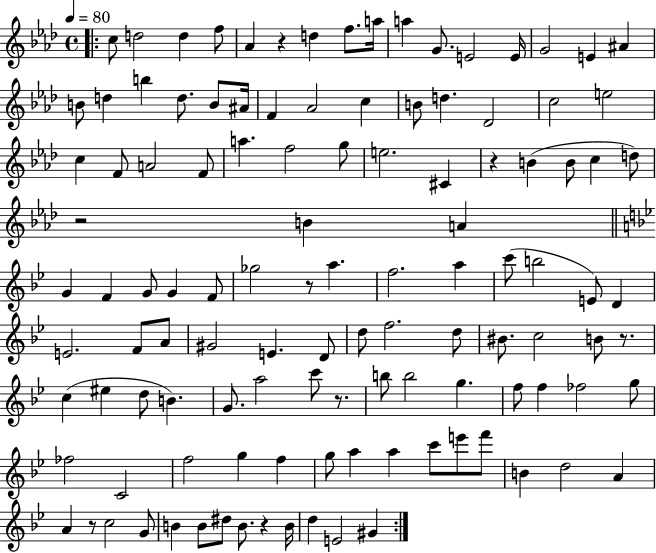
X:1
T:
M:C
L:1/8
Q:1/4=80
K:Ab
|: c =d4 =d2 f | A2 z2 =d2 f3/2 =a/2 | =a2 G3/2 =E4 =E/2 | G4 =E2 ^A2 |
=B =d2 =b2 =d3/2 =B ^A/2 | F2 A4 c2 | =B =d3 _D4 | c4 =e4 |
c2 F =A4 F | =a3 f4 g | =e6 ^C2 | z2 (=B2 =B c2 =d) |
z4 =B2 =A2 ||
K:Bb
G2 F2 G G2 F | _g4 z a3 | f6 a2 | (c' =b4 =E) D2 |
=E6 F A | ^G4 =E3 D | d f6 d | ^B3/2 c4 =B z3/2 |
(c2 ^e2 d =B3) | G3/2 a4 c' z3/2 | =b =b4 g3 | f f2 _f4 g |
_f4 C4 | f4 g2 f2 | g a2 a2 c' =e' f' | =B2 d4 A2 |
A2 z c4 G | =B2 =B ^d =B3/2 z2 =B/2 | d2 =E4 ^G2 :|